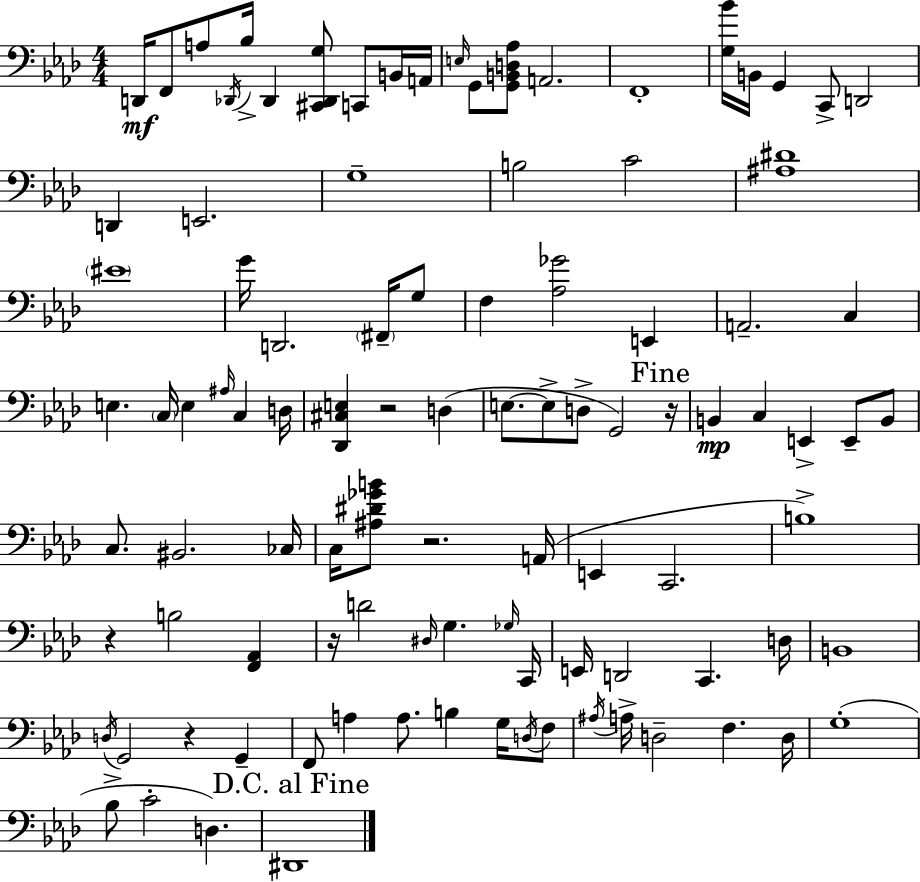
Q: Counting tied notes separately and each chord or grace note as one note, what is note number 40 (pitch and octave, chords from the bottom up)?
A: A#3